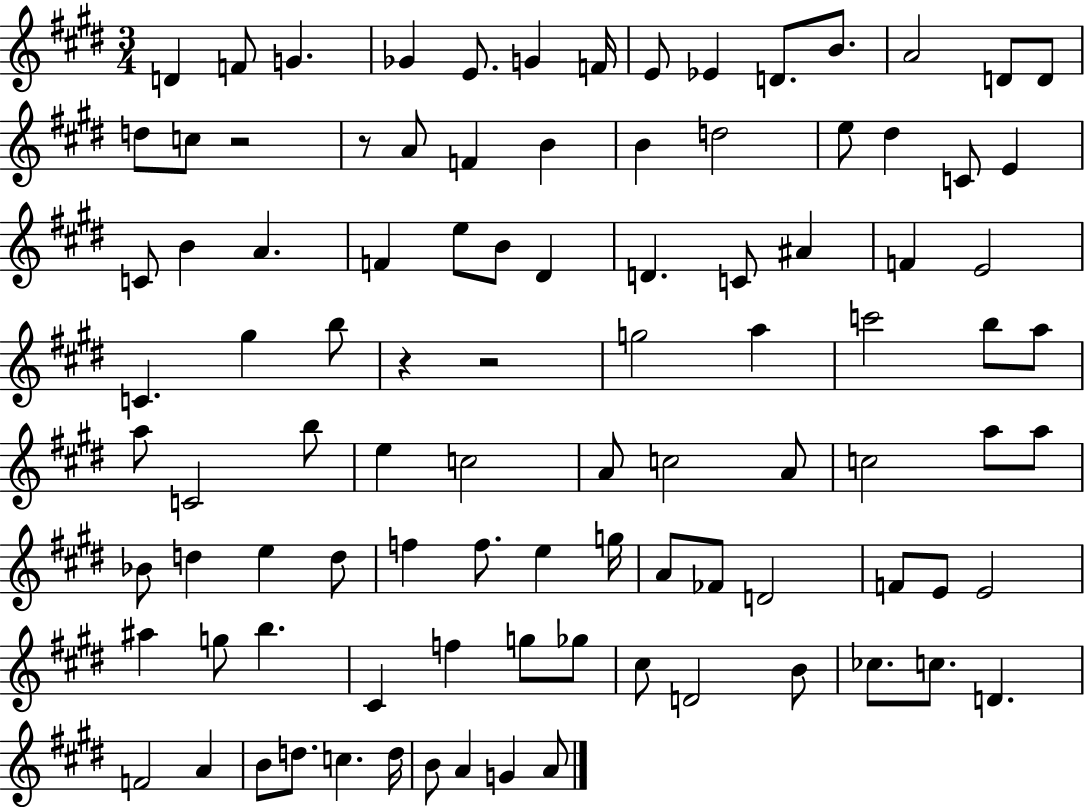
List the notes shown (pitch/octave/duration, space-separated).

D4/q F4/e G4/q. Gb4/q E4/e. G4/q F4/s E4/e Eb4/q D4/e. B4/e. A4/h D4/e D4/e D5/e C5/e R/h R/e A4/e F4/q B4/q B4/q D5/h E5/e D#5/q C4/e E4/q C4/e B4/q A4/q. F4/q E5/e B4/e D#4/q D4/q. C4/e A#4/q F4/q E4/h C4/q. G#5/q B5/e R/q R/h G5/h A5/q C6/h B5/e A5/e A5/e C4/h B5/e E5/q C5/h A4/e C5/h A4/e C5/h A5/e A5/e Bb4/e D5/q E5/q D5/e F5/q F5/e. E5/q G5/s A4/e Fb4/e D4/h F4/e E4/e E4/h A#5/q G5/e B5/q. C#4/q F5/q G5/e Gb5/e C#5/e D4/h B4/e Cb5/e. C5/e. D4/q. F4/h A4/q B4/e D5/e. C5/q. D5/s B4/e A4/q G4/q A4/e